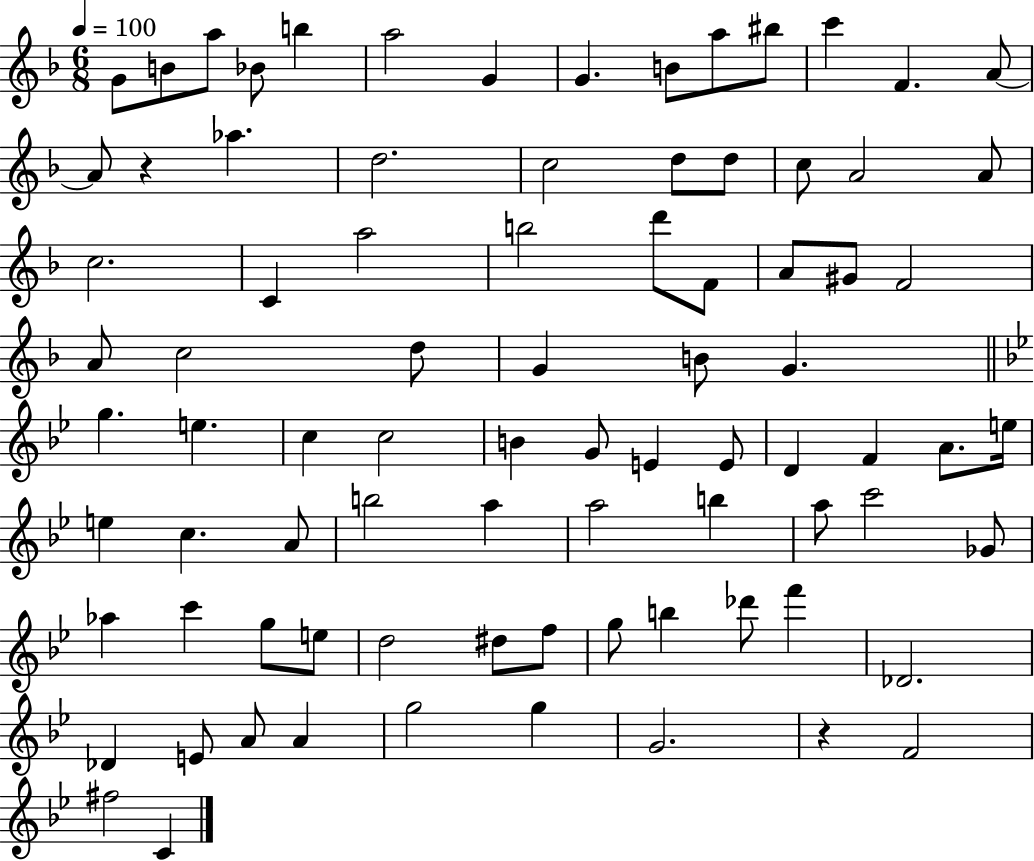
{
  \clef treble
  \numericTimeSignature
  \time 6/8
  \key f \major
  \tempo 4 = 100
  g'8 b'8 a''8 bes'8 b''4 | a''2 g'4 | g'4. b'8 a''8 bis''8 | c'''4 f'4. a'8~ | \break a'8 r4 aes''4. | d''2. | c''2 d''8 d''8 | c''8 a'2 a'8 | \break c''2. | c'4 a''2 | b''2 d'''8 f'8 | a'8 gis'8 f'2 | \break a'8 c''2 d''8 | g'4 b'8 g'4. | \bar "||" \break \key bes \major g''4. e''4. | c''4 c''2 | b'4 g'8 e'4 e'8 | d'4 f'4 a'8. e''16 | \break e''4 c''4. a'8 | b''2 a''4 | a''2 b''4 | a''8 c'''2 ges'8 | \break aes''4 c'''4 g''8 e''8 | d''2 dis''8 f''8 | g''8 b''4 des'''8 f'''4 | des'2. | \break des'4 e'8 a'8 a'4 | g''2 g''4 | g'2. | r4 f'2 | \break fis''2 c'4 | \bar "|."
}